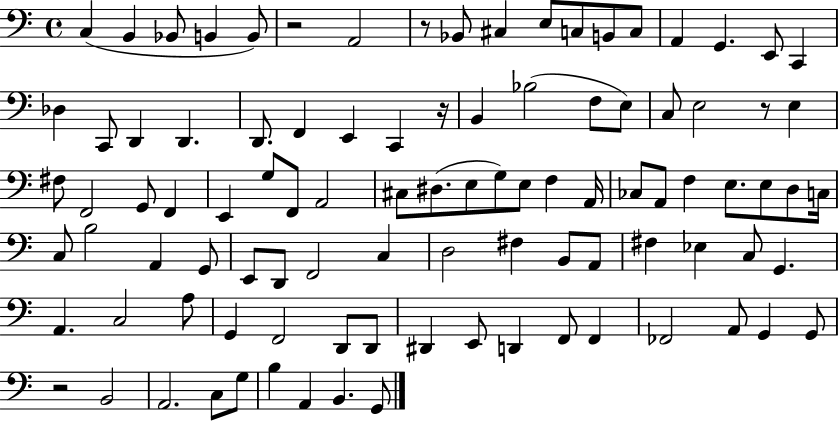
{
  \clef bass
  \time 4/4
  \defaultTimeSignature
  \key c \major
  c4( b,4 bes,8 b,4 b,8) | r2 a,2 | r8 bes,8 cis4 e8 c8 b,8 c8 | a,4 g,4. e,8 c,4 | \break des4 c,8 d,4 d,4. | d,8. f,4 e,4 c,4 r16 | b,4 bes2( f8 e8) | c8 e2 r8 e4 | \break fis8 f,2 g,8 f,4 | e,4 g8 f,8 a,2 | cis8 dis8.( e8 g8) e8 f4 a,16 | ces8 a,8 f4 e8. e8 d8 c16 | \break c8 b2 a,4 g,8 | e,8 d,8 f,2 c4 | d2 fis4 b,8 a,8 | fis4 ees4 c8 g,4. | \break a,4. c2 a8 | g,4 f,2 d,8 d,8 | dis,4 e,8 d,4 f,8 f,4 | fes,2 a,8 g,4 g,8 | \break r2 b,2 | a,2. c8 g8 | b4 a,4 b,4. g,8 | \bar "|."
}